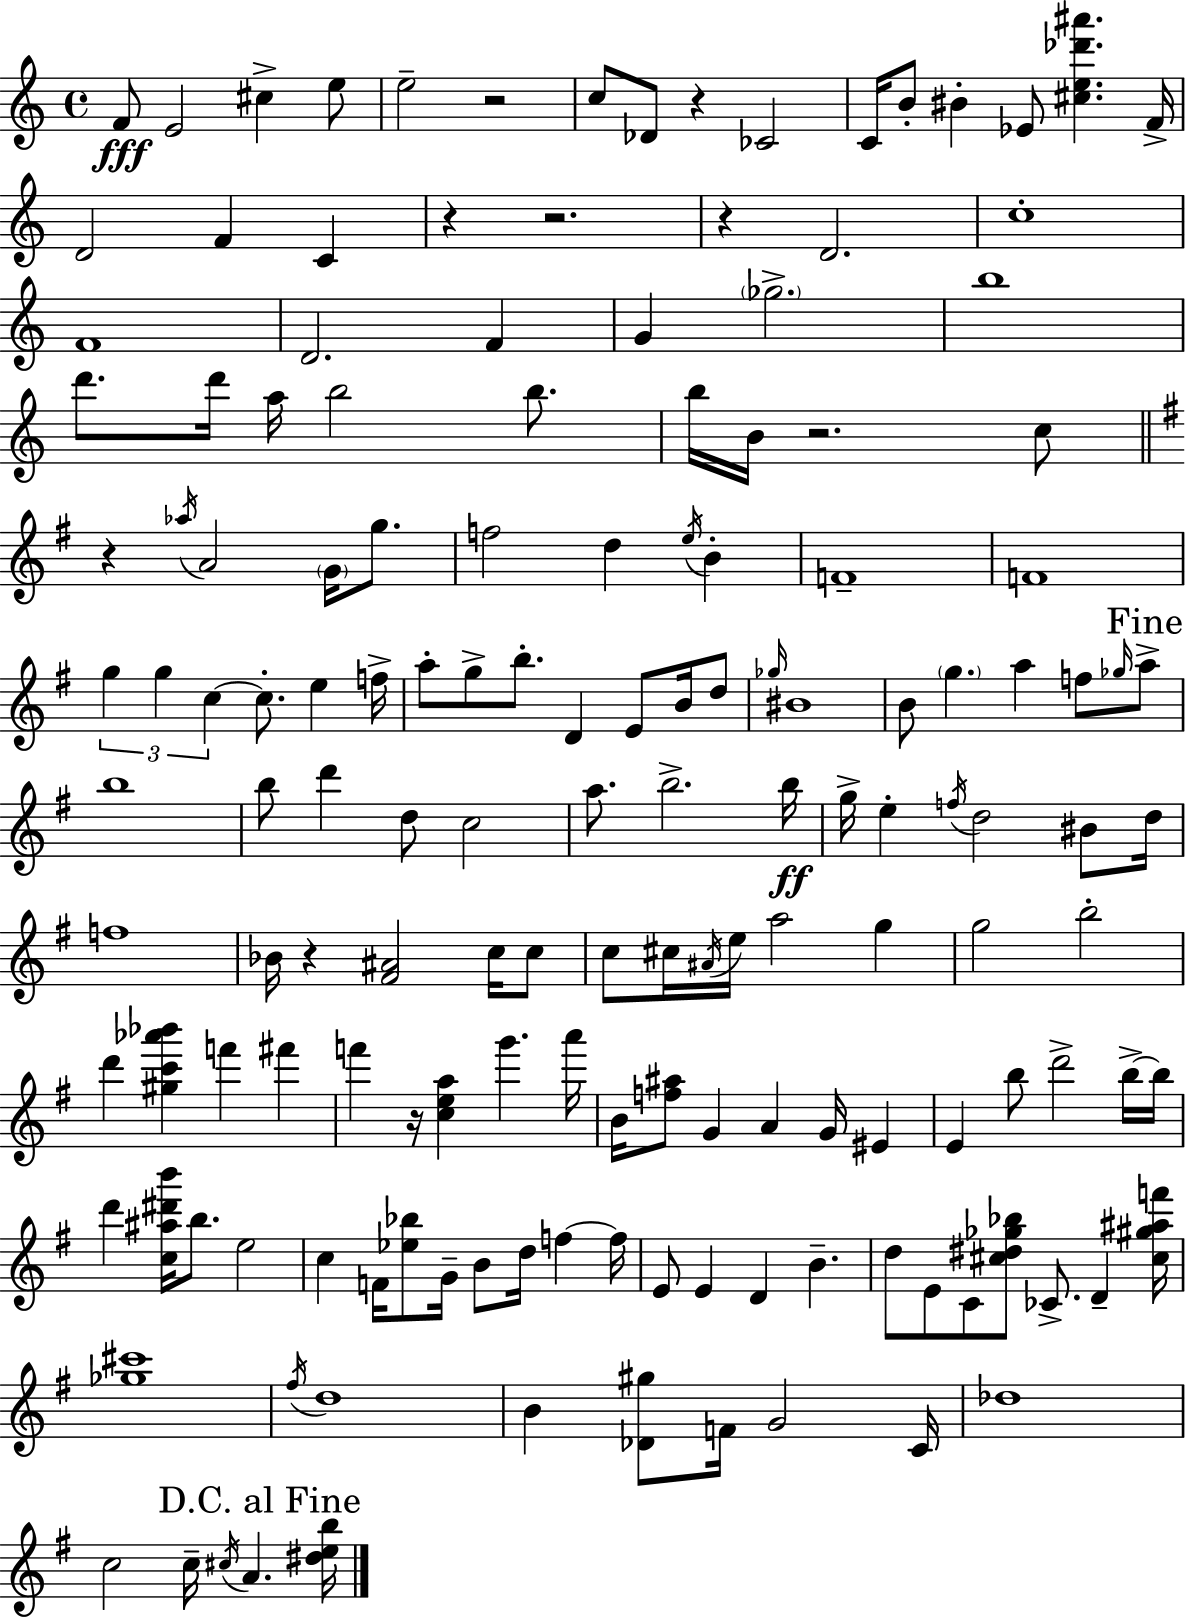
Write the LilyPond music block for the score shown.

{
  \clef treble
  \time 4/4
  \defaultTimeSignature
  \key a \minor
  f'8\fff e'2 cis''4-> e''8 | e''2-- r2 | c''8 des'8 r4 ces'2 | c'16 b'8-. bis'4-. ees'8 <cis'' e'' des''' ais'''>4. f'16-> | \break d'2 f'4 c'4 | r4 r2. | r4 d'2. | c''1-. | \break f'1 | d'2. f'4 | g'4 \parenthesize ges''2.-> | b''1 | \break d'''8. d'''16 a''16 b''2 b''8. | b''16 b'16 r2. c''8 | \bar "||" \break \key g \major r4 \acciaccatura { aes''16 } a'2 \parenthesize g'16 g''8. | f''2 d''4 \acciaccatura { e''16 } b'4-. | f'1-- | f'1 | \break \tuplet 3/2 { g''4 g''4 c''4~ } c''8.-. e''4 f''16-> | a''8-. g''8-> b''8.-. d'4 e'8 b'16 d''8 | \grace { ges''16 } bis'1 | b'8 \parenthesize g''4. a''4 f''8 \grace { ges''16 } a''8-> | \break \once \override Score.RehearsalMark.break-visibility = #begin-of-line-invisible \once \override Score.RehearsalMark.self-alignment-X = #RIGHT \mark "Fine" b''1 | b''8 d'''4 d''8 c''2 | a''8. b''2.-> b''16\ff | g''16-> e''4-. \acciaccatura { f''16 } d''2 bis'8 d''16 | \break f''1 | bes'16 r4 <fis' ais'>2 c''16 c''8 | c''8 cis''16 \acciaccatura { ais'16 } e''16 a''2 g''4 | g''2 b''2-. | \break d'''4 <gis'' c''' aes''' bes'''>4 f'''4 fis'''4 | f'''4 r16 <c'' e'' a''>4 g'''4. a'''16 | b'16 <f'' ais''>8 g'4 a'4 g'16 eis'4 | e'4 b''8 d'''2-> b''16->~ b''16 | \break d'''4 <c'' ais'' dis''' b'''>16 b''8. e''2 | c''4 f'16 <ees'' bes''>8 g'16-- b'8 d''16 f''4~ f''16 | e'8 e'4 d'4 b'4.-- | d''8 e'8 c'8 <cis'' dis'' ges'' bes''>8 ces'8.-> d'4-- <cis'' gis'' ais'' f'''>16 | \break <ges'' cis'''>1 | \acciaccatura { fis''16 } d''1 | b'4 <des' gis''>8 f'16 g'2 c'16 | des''1 | \break c''2 c''16-- \acciaccatura { cis''16 } a'4. <dis'' e'' b''>16 | \once \override Score.RehearsalMark.break-visibility = #begin-of-line-invisible \once \override Score.RehearsalMark.self-alignment-X = #RIGHT \mark "D.C. al Fine" \bar "|."
}